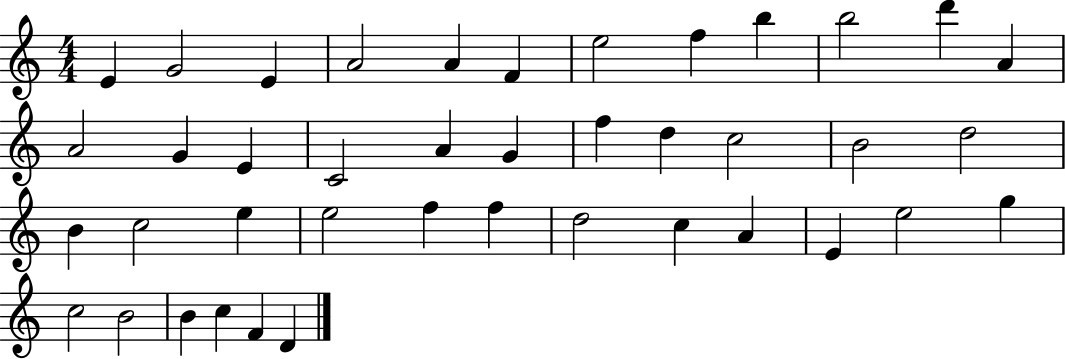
E4/q G4/h E4/q A4/h A4/q F4/q E5/h F5/q B5/q B5/h D6/q A4/q A4/h G4/q E4/q C4/h A4/q G4/q F5/q D5/q C5/h B4/h D5/h B4/q C5/h E5/q E5/h F5/q F5/q D5/h C5/q A4/q E4/q E5/h G5/q C5/h B4/h B4/q C5/q F4/q D4/q